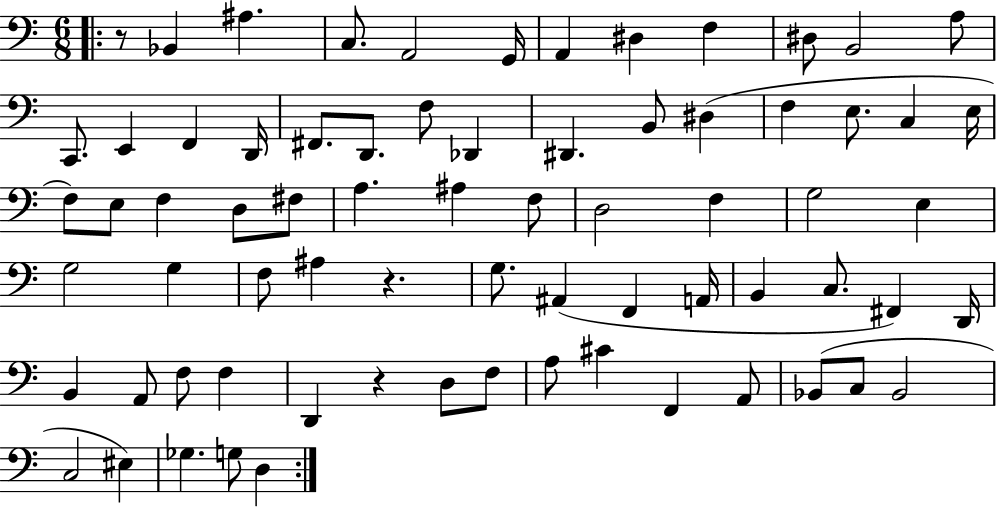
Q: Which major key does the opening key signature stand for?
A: C major